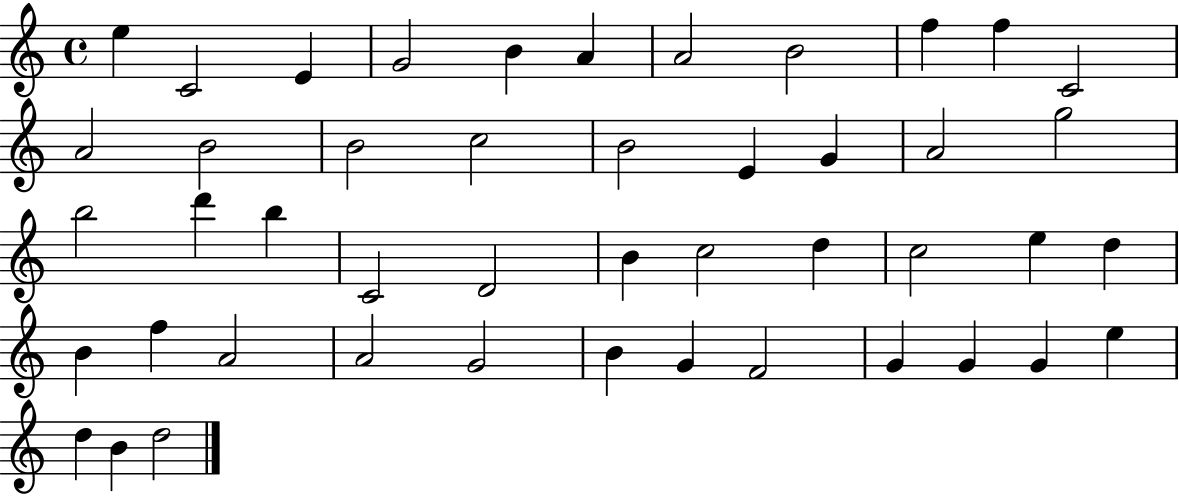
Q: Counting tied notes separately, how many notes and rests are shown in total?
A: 46